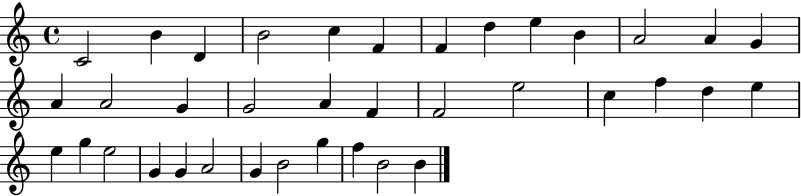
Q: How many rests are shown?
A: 0